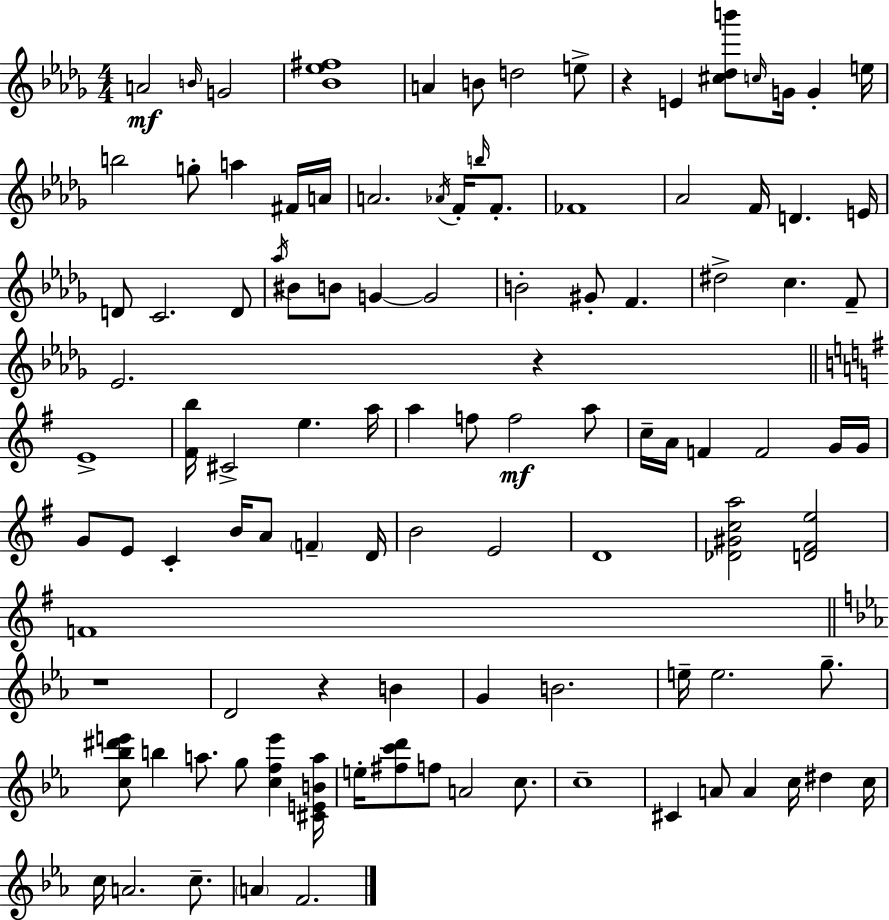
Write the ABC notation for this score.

X:1
T:
M:4/4
L:1/8
K:Bbm
!mf!=A4 {=B/2} =G4 | [Be^f]8 | =A2 =B =d4 !accent!=e | z2 =E2 [^cd=b'] {=c/2} =G/2 .=G2 =e/2 |
=b4 .=g =a2 ^F/2 =A/2 | =A6 {/_A/2} .F/2 {=b/2} .F3/2 | _F8 | A4 F/2 =D3 =E/2 |
=D C6 =D | {/a/2} ^B =B =G2- =G4 | .=B4 .^G F3 | !accent!^d4 c3 !tenuto!F |
E6 z2 ||
K:G
!accent!E8 | [Fb]/2 !accent!^C4 e3 a/2 | a2 =f !mf!=f4 a | !tenuto!c/2 A/2 =F2 =F4 G/2 G/2 |
G E .C2 B/2 A !tenuto!=F2 D/2 | B4 E4 | D8 | [_D^Gca]4 [=DFe]4 |
=F8 ||
K:Eb
z8 | D4 z2 =B2 | G2 =B6 | !tenuto!=e/2 =e6 !tenuto!g3/2 |
[cb^d'=e'] =b2 =a3/2 g [cf=e']2 [^C=E=B=a]/2 | .=e/2 [^fc'd'] =f =A4 c3/2 | !tenuto!c8 | ^C2 =A =A2 =c/2 ^d2 =c/2 |
c/2 =A6 !tenuto!c3/2 | =A2 F6 |]